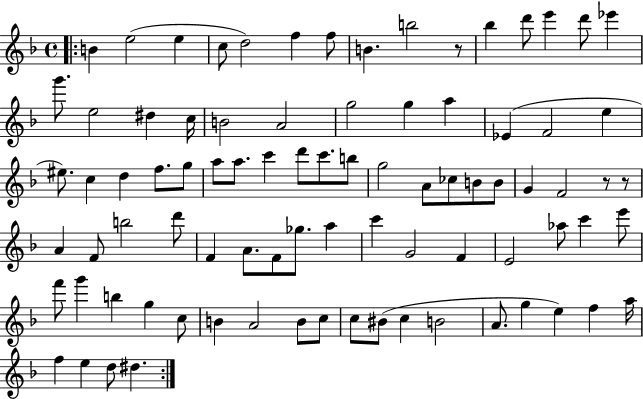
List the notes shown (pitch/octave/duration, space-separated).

B4/q E5/h E5/q C5/e D5/h F5/q F5/e B4/q. B5/h R/e Bb5/q D6/e E6/q D6/e Eb6/q G6/e. E5/h D#5/q C5/s B4/h A4/h G5/h G5/q A5/q Eb4/q F4/h E5/q E#5/e. C5/q D5/q F5/e. G5/e A5/e A5/e. C6/q D6/e C6/e. B5/e G5/h A4/e Cb5/e B4/e B4/e G4/q F4/h R/e R/e A4/q F4/e B5/h D6/e F4/q A4/e. F4/e Gb5/e. A5/q C6/q G4/h F4/q E4/h Ab5/e C6/q E6/e F6/e G6/q B5/q G5/q C5/e B4/q A4/h B4/e C5/e C5/e B#4/e C5/q B4/h A4/e. G5/q E5/q F5/q A5/s F5/q E5/q D5/e D#5/q.